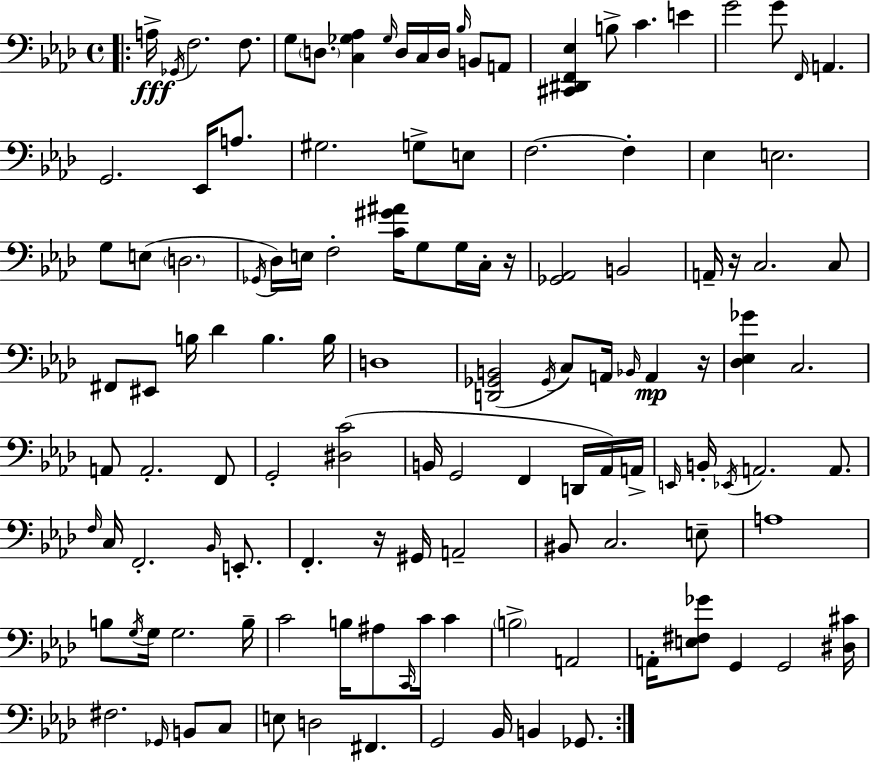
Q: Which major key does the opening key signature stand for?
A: Ab major